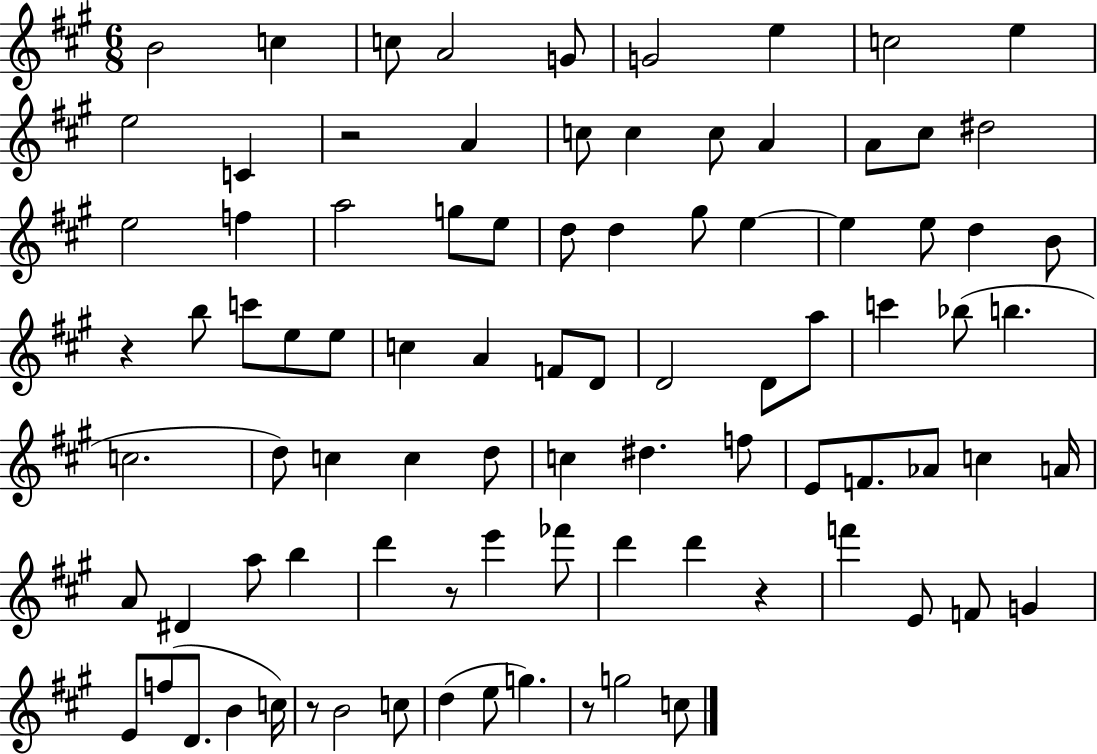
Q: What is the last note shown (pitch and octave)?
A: C5